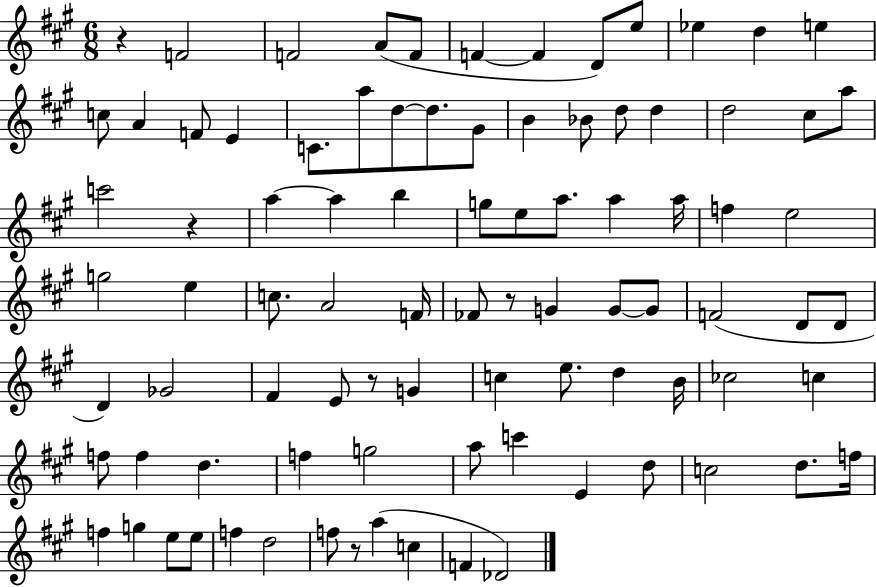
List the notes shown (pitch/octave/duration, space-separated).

R/q F4/h F4/h A4/e F4/e F4/q F4/q D4/e E5/e Eb5/q D5/q E5/q C5/e A4/q F4/e E4/q C4/e. A5/e D5/e D5/e. G#4/e B4/q Bb4/e D5/e D5/q D5/h C#5/e A5/e C6/h R/q A5/q A5/q B5/q G5/e E5/e A5/e. A5/q A5/s F5/q E5/h G5/h E5/q C5/e. A4/h F4/s Fb4/e R/e G4/q G4/e G4/e F4/h D4/e D4/e D4/q Gb4/h F#4/q E4/e R/e G4/q C5/q E5/e. D5/q B4/s Cb5/h C5/q F5/e F5/q D5/q. F5/q G5/h A5/e C6/q E4/q D5/e C5/h D5/e. F5/s F5/q G5/q E5/e E5/e F5/q D5/h F5/e R/e A5/q C5/q F4/q Db4/h